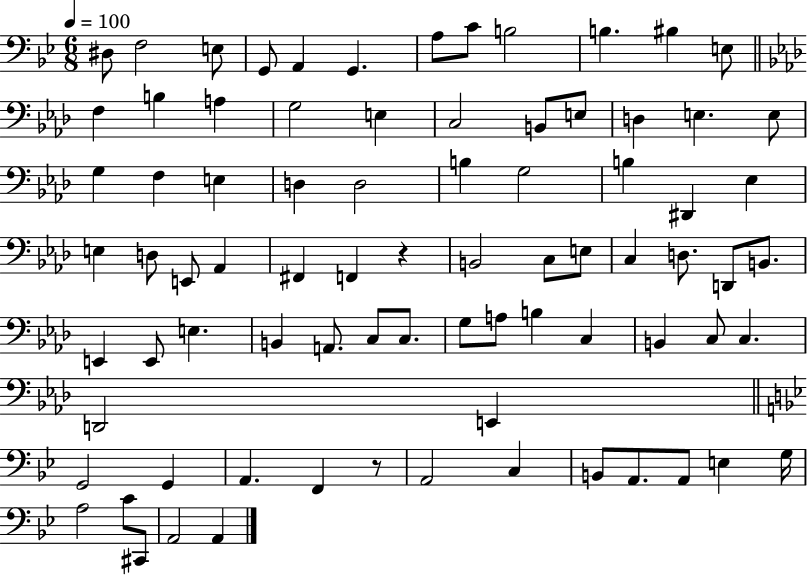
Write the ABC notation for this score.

X:1
T:
M:6/8
L:1/8
Q:1/4=100
K:Bb clef=bass
^D, F,4 =E, | G,, A,,2 G,,3 | A, C =B,4 | =B,3 ^B,2 =E, ||
K:Ab clef=bass
F,2 =B,2 =A,2 | G,4 =E,2 | C,4 =B,, =E, | =D,2 =E,3 =E, |
G,2 F,2 =E,2 | =D,2 =D,4 | =B,2 G,4 | =B,2 ^D,,2 E,2 |
=E,2 =D, =E,, A,,2 | ^F,,2 =F,,2 z2 | =B,,4 C, =E, | C,2 =D,3/2 =D,, =B,,3/2 |
=E,,2 =E,, =E,3 | =B,,2 =A,,3/2 C, C,3/2 | G, =A, =B,2 C,2 | =B,,2 C, C,3 |
=D,,4 =E,,2 ||
K:Gm clef=bass
G,,4 G,,2 | A,,3 F,,2 z | A,,4 C,2 | =B,, A,,3/2 A,, =E,2 G,/2 |
A,4 C ^C,, | A,,4 A,,2 |]